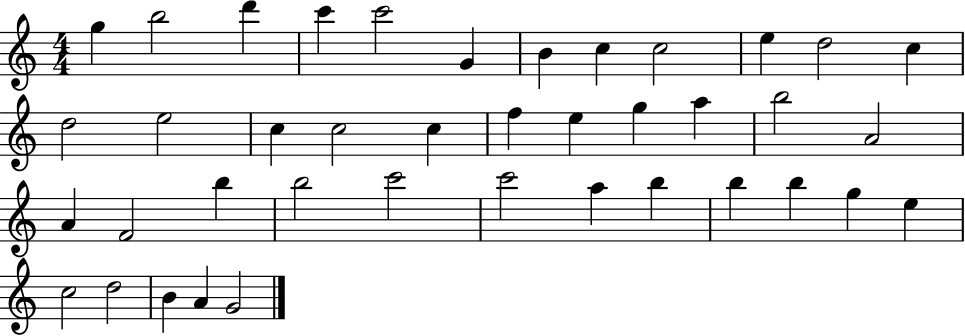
X:1
T:
M:4/4
L:1/8
K:C
g2 b4 d'2 | c'2 c'4 G2 | B2 c2 c4 | e2 d4 c2 |
d4 e4 | c2 c4 c2 | f2 e2 g2 a2 | b4 A4 |
A2 F4 b2 | b4 c'4 | c'4 a2 b2 | b2 b2 g2 e2 |
c4 d4 | B2 A2 G4 |]